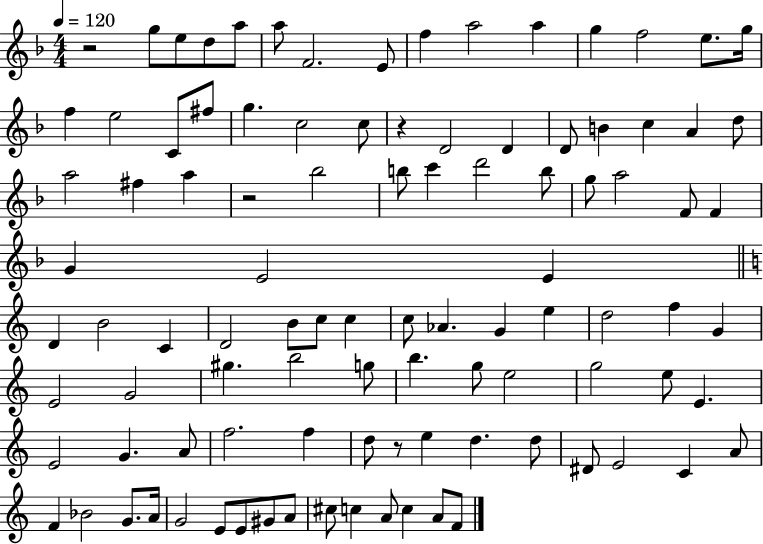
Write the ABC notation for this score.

X:1
T:
M:4/4
L:1/8
Q:1/4=120
K:F
z4 g e d a | a F6 E | f2 a4 a2 | g2 f4 e3/2 g/2 |
f2 e4 C ^f | g3 c4 c | z2 D4 D2 | D =B2 c2 A2 d |
a4 ^f2 a2 | z4 b4 | =b c'2 d'4 =b | g a4 F F2 |
G2 E4 E2 ||
K:C
D2 B4 C2 | D4 B c c2 | c _A3 G2 e2 | d4 f2 G2 |
E4 G4 | ^g3 b4 =g | b3 g e4 | g4 e E3 |
E4 G3 A | f6 f2 | d z e2 d3 d | ^D E4 C2 A |
F2 _B4 G3/2 A/2 | G4 E E ^G A | ^c =c2 A =c2 A F |]